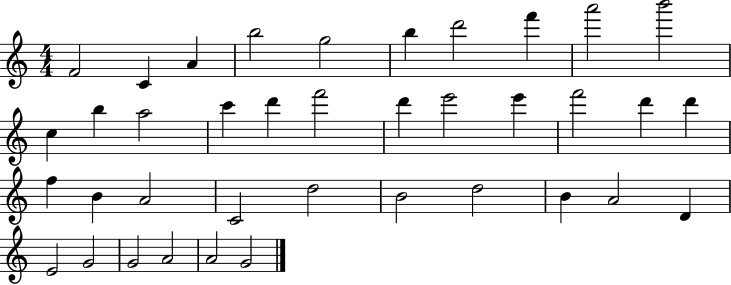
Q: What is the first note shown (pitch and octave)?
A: F4